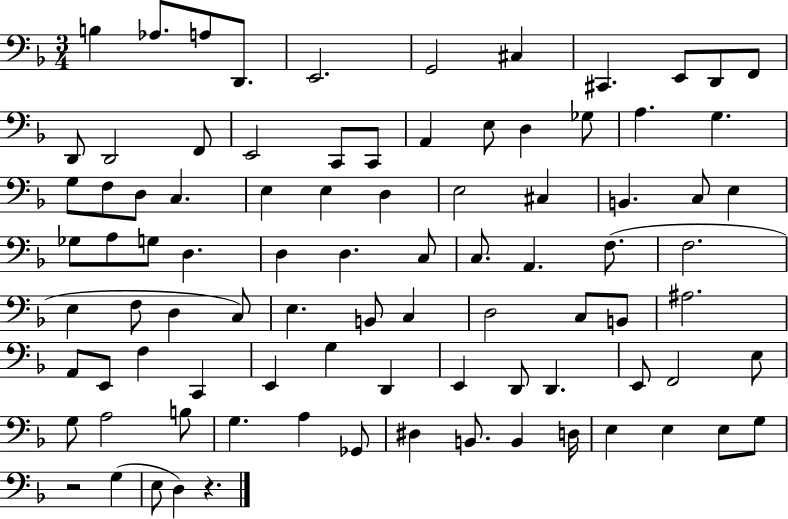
X:1
T:
M:3/4
L:1/8
K:F clef=bass
=B,2 _A,3/2 =A, D,,3/2 | E,,6 | G,,4 ^C,2 | ^C,,3 E,, D,, F,, |
D,, D,,4 F,, | E,,4 C,, C,, | A,,2 E, D,2 _G, | A,3 G,3 |
G, F, D, C,3 | E,2 E,2 D,2 | E,4 ^C,2 | =B,,3 C, E,2 |
_G, A, =G, D,3 | D,2 D,3 C, | C,3/2 A,,3 (F,3/2 | F,6 |
E,2 F, D,2 C,) | E,3 =B,, C,2 | D,4 C, =B,, | ^A,6 |
A,, E,, F,2 C,,2 | E,,2 G,2 D,,2 | E,,2 D,, D,,3 | E,, F,,4 E, |
G, A,4 =B, | G,3 A,2 _G,, | ^D,2 =B,,3/2 =B,,2 =D,/2 | E,2 E,2 E, G, |
z4 (G,2 | E, D,2) z3 |]